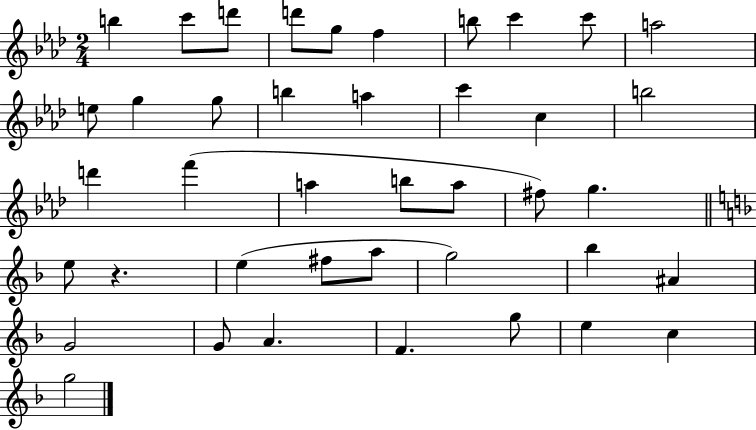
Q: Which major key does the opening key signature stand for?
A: Ab major